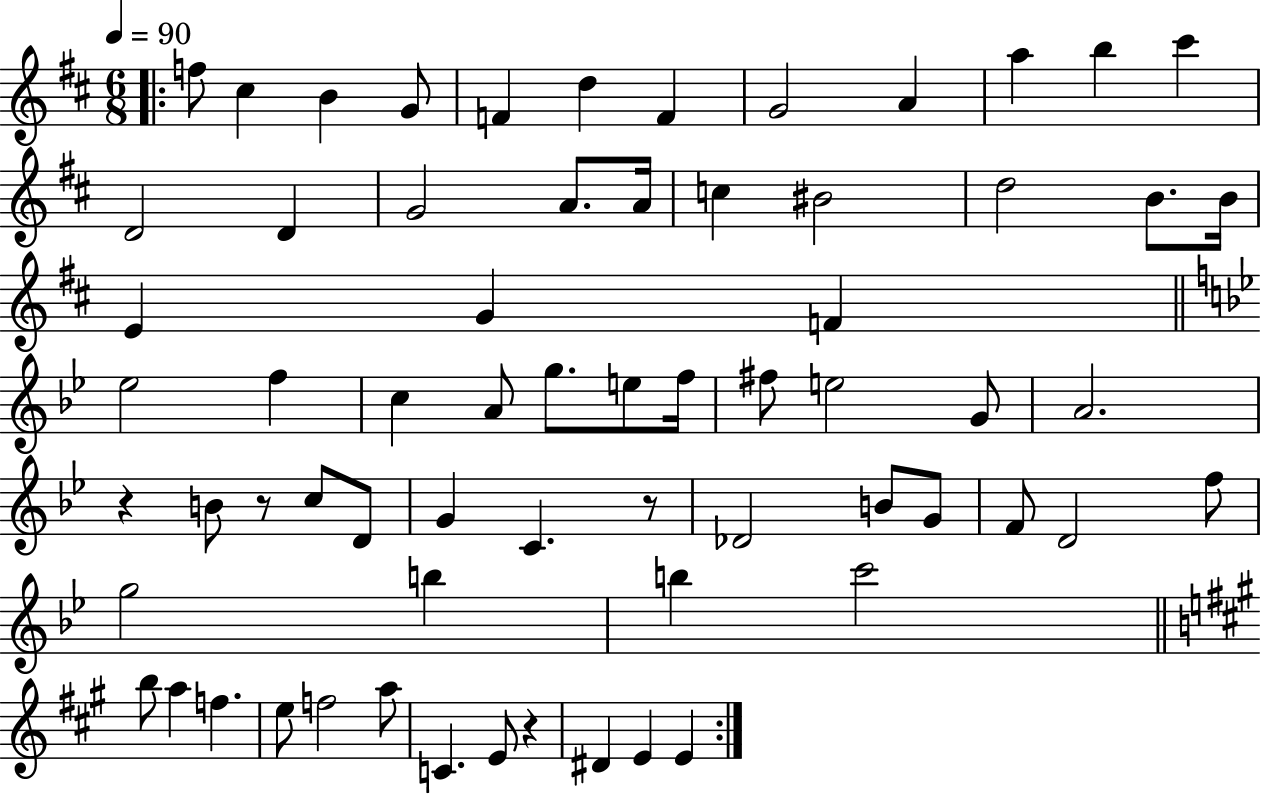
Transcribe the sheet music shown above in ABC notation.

X:1
T:
M:6/8
L:1/8
Q:1/4=90
K:D
|: =f c2 B2 G | =F2 d2 =F2 | G4 A2 | a2 b2 c'2 |
D4 D2 | G4 A3/2 A/2 | =c2 ^B4 | d4 B3/2 B/2 |
E2 G2 =F2 ||
K:Gm
e4 f2 | c2 A g3/2 =e f/2 | ^f =e4 G | A6 |
z2 =B z c D | G2 C3 z | _D4 =B G | F D4 f |
g4 =b2 | =b2 c'4 ||
K:A
b a2 =f3 | e =f4 a | =C3 E z2 | ^D2 E2 E2 :|